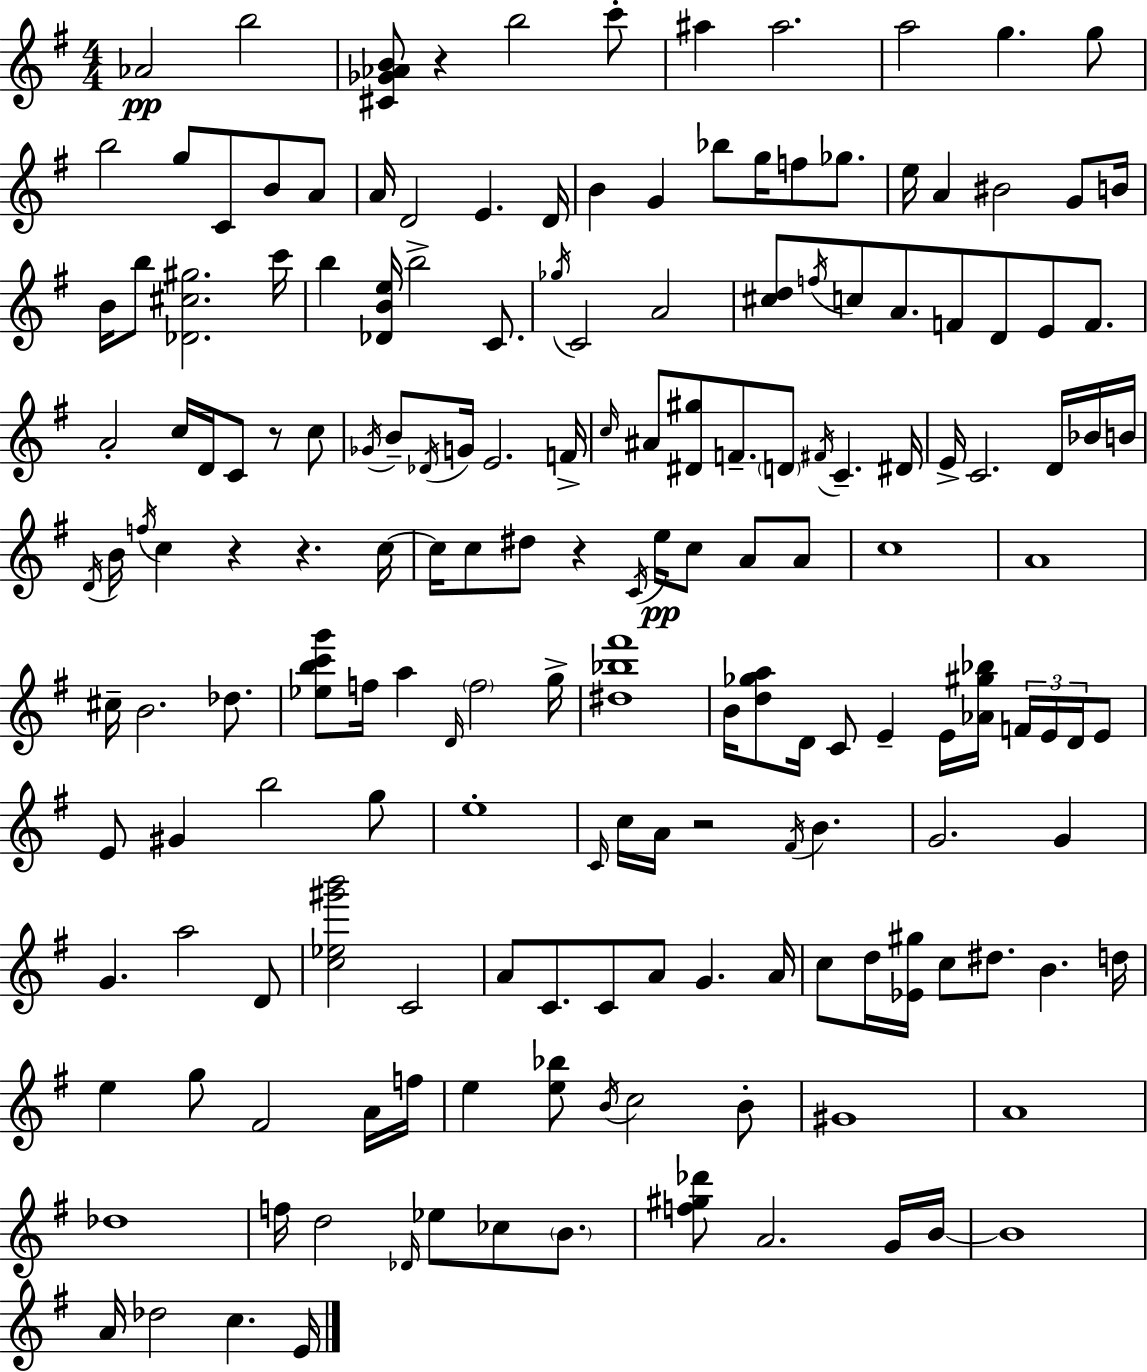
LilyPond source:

{
  \clef treble
  \numericTimeSignature
  \time 4/4
  \key e \minor
  aes'2\pp b''2 | <cis' ges' aes' b'>8 r4 b''2 c'''8-. | ais''4 ais''2. | a''2 g''4. g''8 | \break b''2 g''8 c'8 b'8 a'8 | a'16 d'2 e'4. d'16 | b'4 g'4 bes''8 g''16 f''8 ges''8. | e''16 a'4 bis'2 g'8 b'16 | \break b'16 b''8 <des' cis'' gis''>2. c'''16 | b''4 <des' b' e''>16 b''2-> c'8. | \acciaccatura { ges''16 } c'2 a'2 | <cis'' d''>8 \acciaccatura { f''16 } c''8 a'8. f'8 d'8 e'8 f'8. | \break a'2-. c''16 d'16 c'8 r8 c''8 | \acciaccatura { ges'16 } b'8-- \acciaccatura { des'16 } g'16 e'2. f'16-> | \grace { c''16 } ais'8 <dis' gis''>8 f'8.-- \parenthesize d'8 \acciaccatura { fis'16 } c'4.-- dis'16 | e'16-> c'2. d'16 bes'16 b'16 | \break \acciaccatura { d'16 } b'16 \acciaccatura { f''16 } c''4 r4 r4. c''16~ | c''16 c''8 dis''8 r4 \acciaccatura { c'16 }\pp e''16 c''8 a'8 a'8 | c''1 | a'1 | \break cis''16-- b'2. des''8. | <ees'' b'' c''' g'''>8 f''16 a''4 \grace { d'16 } \parenthesize f''2 g''16-> | <dis'' bes'' fis'''>1 | b'16 <d'' ges'' a''>8 d'16 c'8 e'4-- e'16 <aes' gis'' bes''>16 \tuplet 3/2 { f'16 e'16 d'16 } e'8 | \break e'8 gis'4 b''2 g''8 | e''1-. | \grace { c'16 } c''16 a'16 r2 \acciaccatura { fis'16 } b'4. | g'2. g'4 | \break g'4. a''2 d'8 | <c'' ees'' gis''' b'''>2 c'2 | a'8 c'8. c'8 a'8 g'4. a'16 | c''8 d''16 <ees' gis''>16 c''8 dis''8. b'4. d''16 | \break e''4 g''8 fis'2 a'16 f''16 | e''4 <e'' bes''>8 \acciaccatura { b'16 } c''2 b'8-. | gis'1 | a'1 | \break des''1 | f''16 d''2 \grace { des'16 } ees''8 ces''8 \parenthesize b'8. | <f'' gis'' des'''>8 a'2. g'16 b'16~ | b'1 | \break a'16 des''2 c''4. e'16 | \bar "|."
}